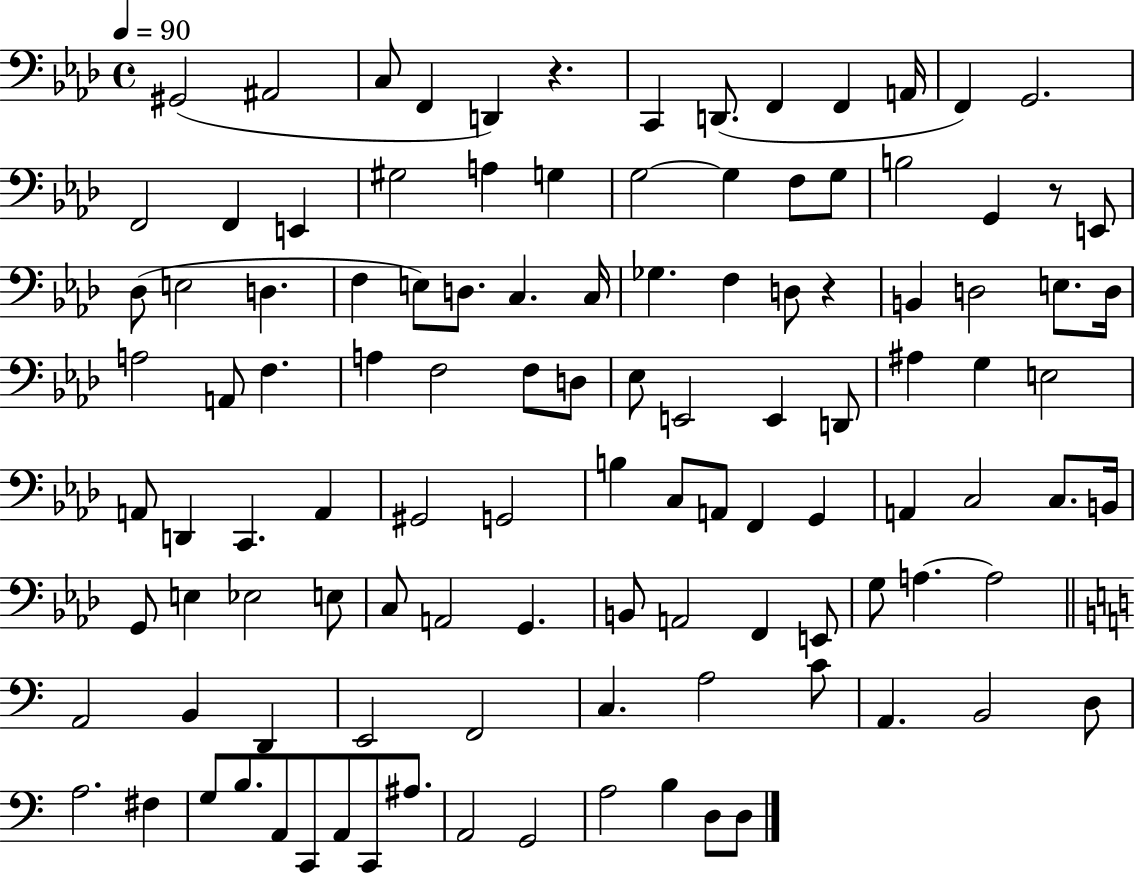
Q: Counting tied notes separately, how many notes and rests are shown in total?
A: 112